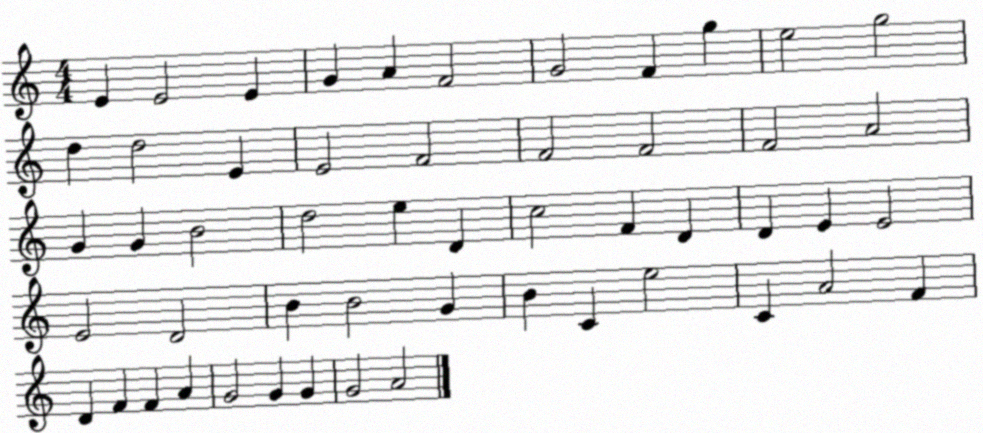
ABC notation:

X:1
T:
M:4/4
L:1/8
K:C
E2 E4 E2 | G2 A2 F4 | G4 F2 g2 | e4 g4 |
d2 d4 E2 | E4 F4 | F4 F4 | F4 A4 |
G2 G2 B4 | d4 e2 D2 | c4 F2 D2 | D2 E2 E4 |
E4 D4 | B2 B4 G2 | B2 C2 e4 | C2 A4 F2 |
D2 F2 F2 A2 | G4 G2 G2 | G4 A4 |]